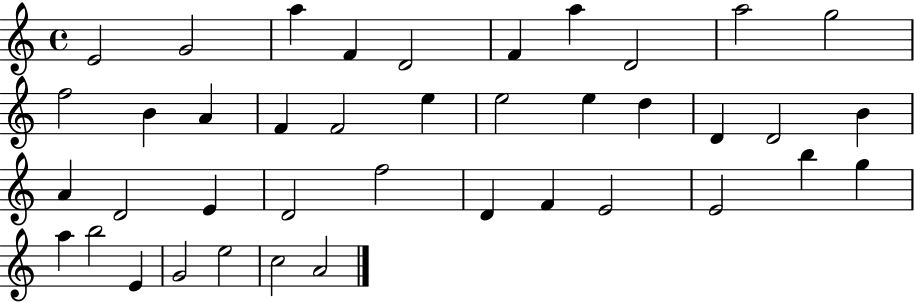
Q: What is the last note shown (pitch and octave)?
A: A4